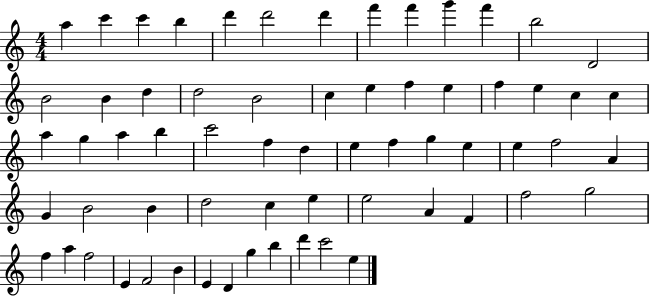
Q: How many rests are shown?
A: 0